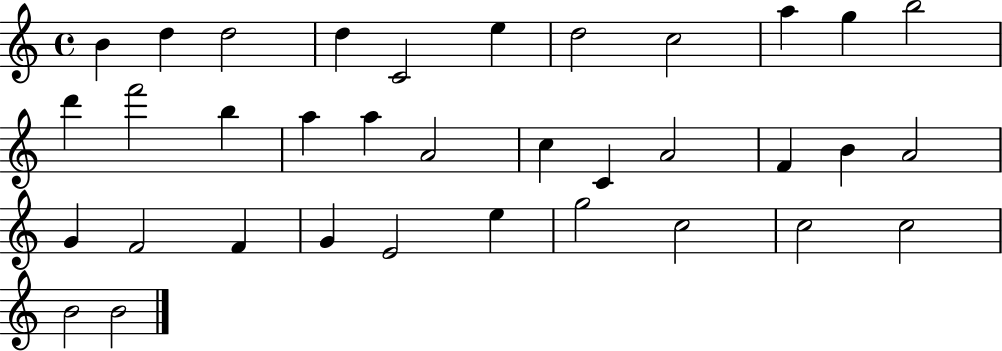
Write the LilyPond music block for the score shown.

{
  \clef treble
  \time 4/4
  \defaultTimeSignature
  \key c \major
  b'4 d''4 d''2 | d''4 c'2 e''4 | d''2 c''2 | a''4 g''4 b''2 | \break d'''4 f'''2 b''4 | a''4 a''4 a'2 | c''4 c'4 a'2 | f'4 b'4 a'2 | \break g'4 f'2 f'4 | g'4 e'2 e''4 | g''2 c''2 | c''2 c''2 | \break b'2 b'2 | \bar "|."
}